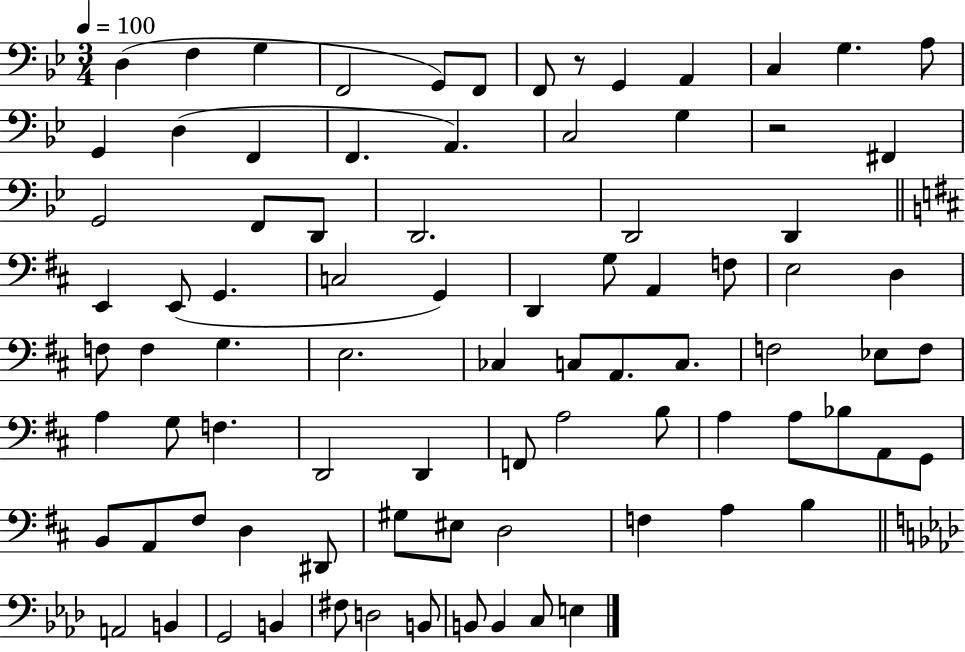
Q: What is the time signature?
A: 3/4